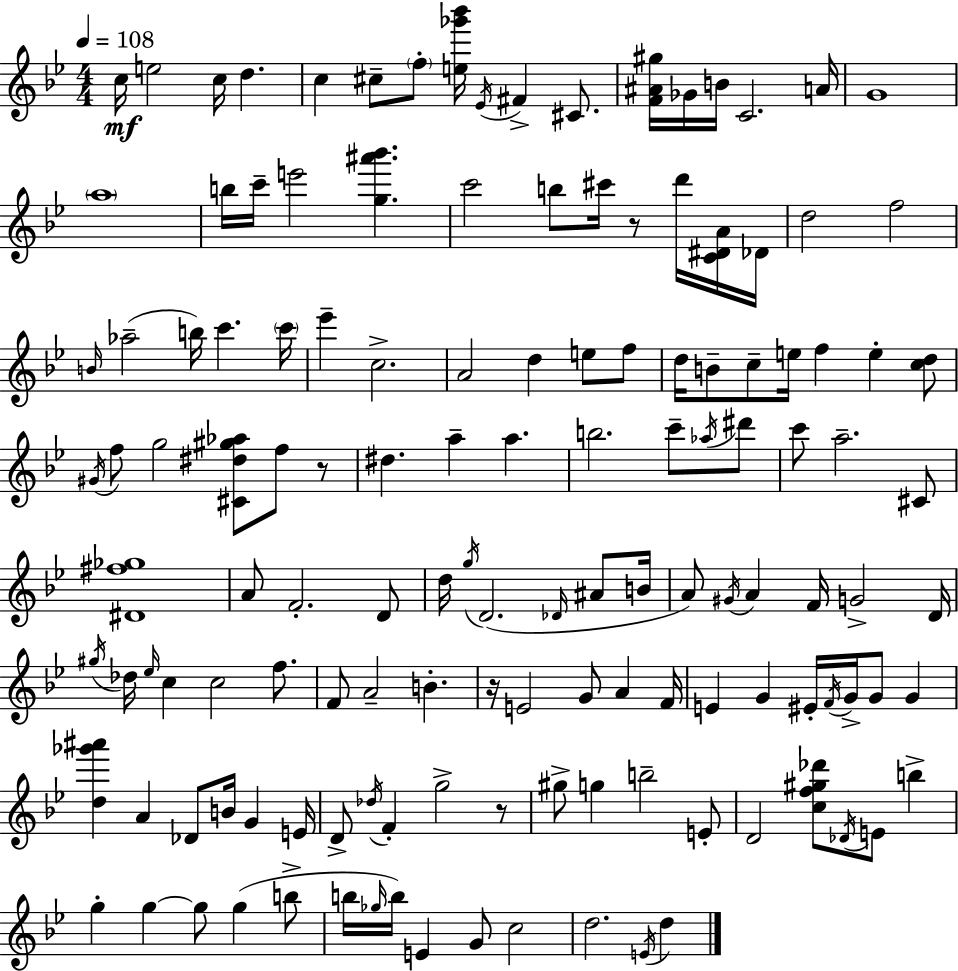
{
  \clef treble
  \numericTimeSignature
  \time 4/4
  \key g \minor
  \tempo 4 = 108
  c''16\mf e''2 c''16 d''4. | c''4 cis''8-- \parenthesize f''8-. <e'' ges''' bes'''>16 \acciaccatura { ees'16 } fis'4-> cis'8. | <f' ais' gis''>16 ges'16 b'16 c'2. a'16 | g'1 | \break \parenthesize a''1 | b''16 c'''16-- e'''2 <g'' ais''' bes'''>4. | c'''2 b''8 cis'''16 r8 d'''16 <c' dis' a'>16 des'16 | d''2 f''2 | \break \grace { b'16 }( aes''2-- b''16) c'''4. \parenthesize c'''16 | ees'''4-- c''2.-> | a'2 d''4 e''8 f''8 | d''16 b'8-- c''8-- e''16 f''4 e''4-. <c'' d''>8 | \break \acciaccatura { gis'16 } f''8 g''2 <cis' dis'' gis'' aes''>8 f''8 r8 | dis''4. a''4-- a''4. | b''2. c'''8-- \acciaccatura { aes''16 } dis'''8 | c'''8 a''2.-- cis'8 | \break <dis' fis'' ges''>1 | a'8 f'2.-. d'8 | d''16 \acciaccatura { g''16 }( d'2. \grace { des'16 } ais'8 b'16 | a'8) \acciaccatura { gis'16 } a'4 f'16 g'2-> d'16 | \break \acciaccatura { gis''16 } des''16 \grace { ees''16 } c''4 c''2 f''8. | f'8 a'2-- b'4.-. | r16 e'2 g'8 a'4 f'16 | e'4 g'4 eis'16-. \acciaccatura { f'16 } g'16-> g'8 g'4 | \break <d'' ges''' ais'''>4 a'4 des'8 b'16 g'4 e'16 | d'8-> \acciaccatura { des''16 } f'4-. g''2-> r8 | gis''8-> g''4 b''2-- e'8-. | d'2 <c'' f'' gis'' des'''>8 \acciaccatura { des'16 } e'8 b''4-> | \break g''4-. g''4~ g''8 g''4( b''8-> | b''16 \grace { ges''16 } b''16) e'4 g'8 c''2 | d''2. \acciaccatura { e'16 } d''4 | \bar "|."
}